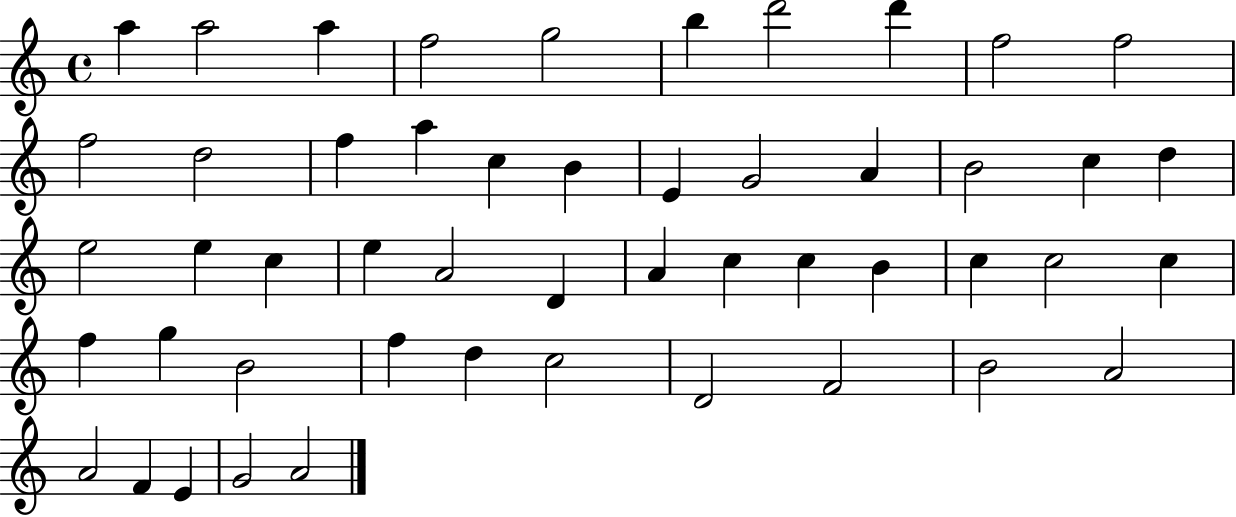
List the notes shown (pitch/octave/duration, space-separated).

A5/q A5/h A5/q F5/h G5/h B5/q D6/h D6/q F5/h F5/h F5/h D5/h F5/q A5/q C5/q B4/q E4/q G4/h A4/q B4/h C5/q D5/q E5/h E5/q C5/q E5/q A4/h D4/q A4/q C5/q C5/q B4/q C5/q C5/h C5/q F5/q G5/q B4/h F5/q D5/q C5/h D4/h F4/h B4/h A4/h A4/h F4/q E4/q G4/h A4/h